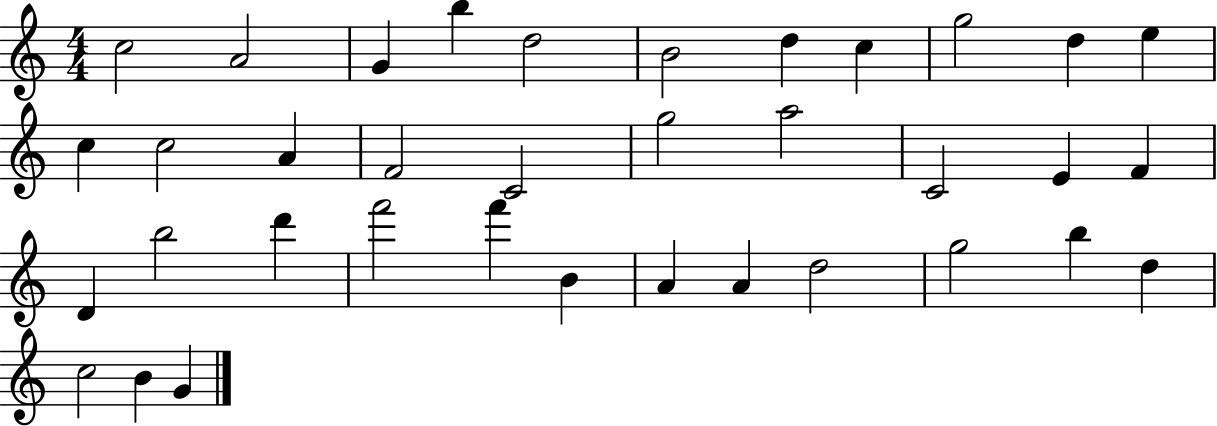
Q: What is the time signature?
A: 4/4